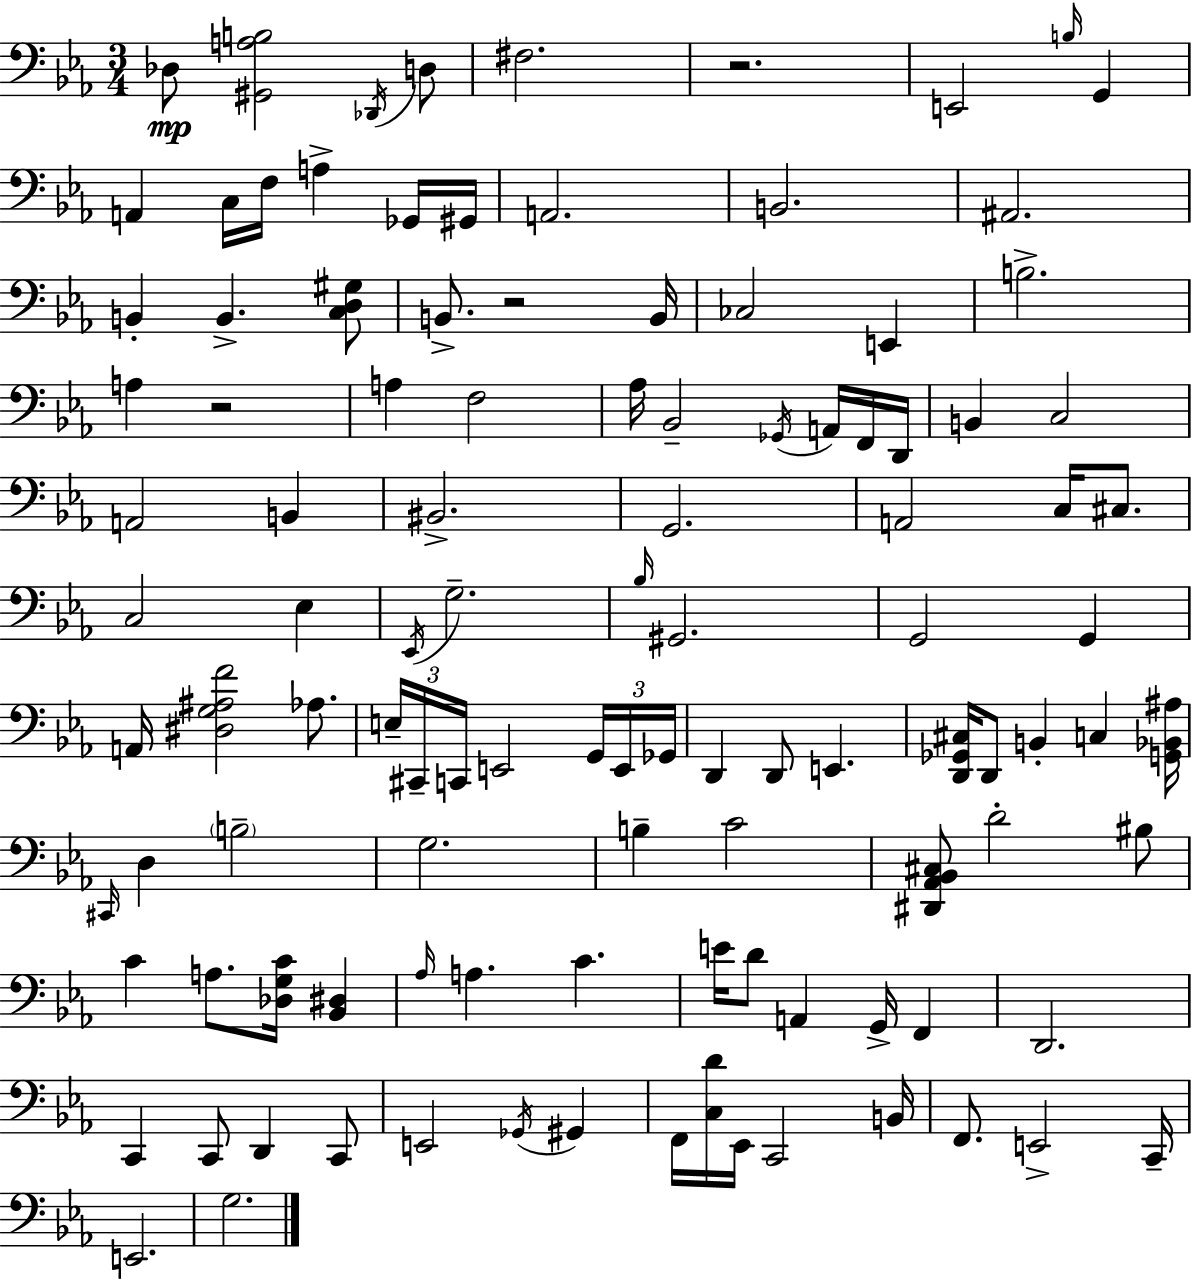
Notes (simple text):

Db3/e [G#2,A3,B3]/h {Db2/s} D3/e F#3/h. R/h. E2/h {B3/s} G2/q A2/q C3/s F3/s A3/q Gb2/s G#2/s A2/h. B2/h. A#2/h. B2/q B2/q. [C3,D3,G#3]/e B2/e. R/h B2/s Cb3/h E2/q B3/h. A3/q R/h A3/q F3/h Ab3/s Bb2/h {Gb2/s} A2/s F2/s D2/s B2/q C3/h A2/h B2/q B#2/h. G2/h. A2/h C3/s C#3/e. C3/h Eb3/q {Eb2/s} G3/h. {Bb3/s} G#2/h. G2/h G2/q A2/s [D#3,G3,A#3,F4]/h Ab3/e. 3(E3/s C#2/s C2/s) E2/h 3(G2/s E2/s Gb2/s) D2/q D2/e E2/q. [D2,Gb2,C#3]/s D2/e B2/q C3/q [G2,Bb2,A#3]/s {C#2/s} D3/q B3/h G3/h. B3/q C4/h [D#2,Ab2,Bb2,C#3]/e D4/h B#3/e C4/q A3/e. [Db3,G3,C4]/s [Bb2,D#3]/q {Ab3/s} A3/q. C4/q. E4/s D4/e A2/q G2/s F2/q D2/h. C2/q C2/e D2/q C2/e E2/h {Gb2/s} G#2/q F2/s [C3,D4]/s Eb2/s C2/h B2/s F2/e. E2/h C2/s E2/h. G3/h.